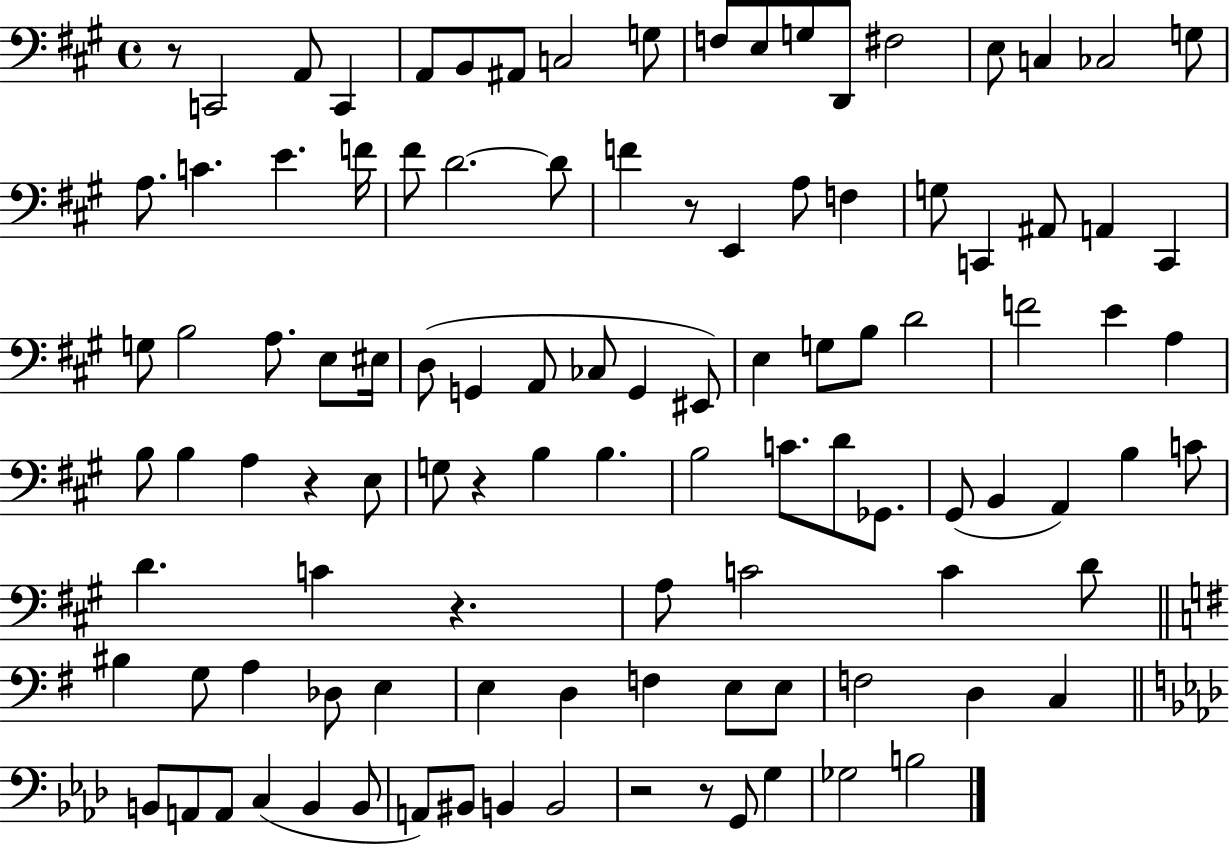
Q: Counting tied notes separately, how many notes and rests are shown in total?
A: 107